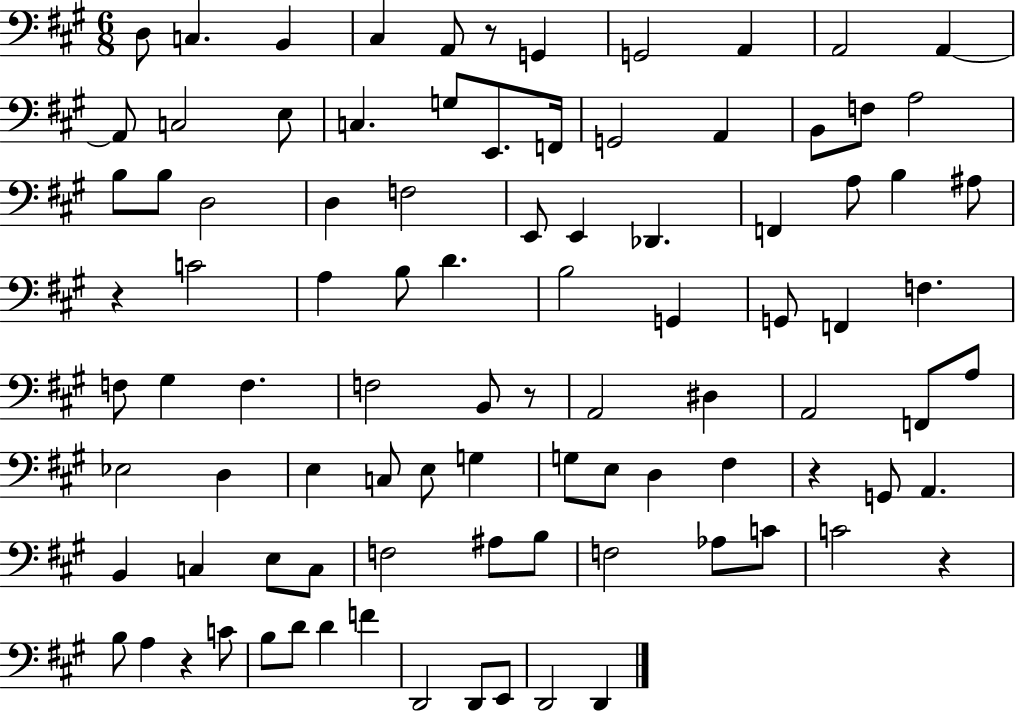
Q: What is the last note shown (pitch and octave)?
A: D2